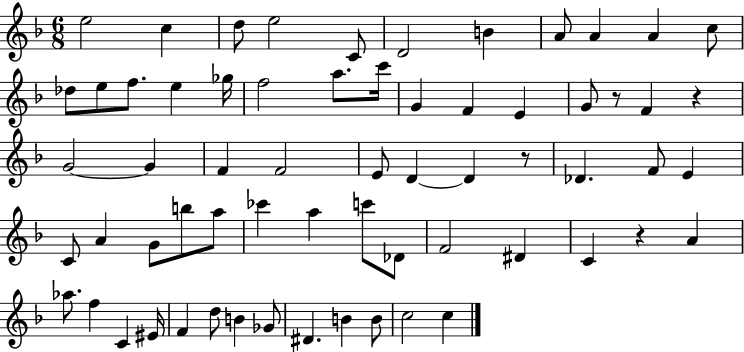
{
  \clef treble
  \numericTimeSignature
  \time 6/8
  \key f \major
  e''2 c''4 | d''8 e''2 c'8 | d'2 b'4 | a'8 a'4 a'4 c''8 | \break des''8 e''8 f''8. e''4 ges''16 | f''2 a''8. c'''16 | g'4 f'4 e'4 | g'8 r8 f'4 r4 | \break g'2~ g'4 | f'4 f'2 | e'8 d'4~ d'4 r8 | des'4. f'8 e'4 | \break c'8 a'4 g'8 b''8 a''8 | ces'''4 a''4 c'''8 des'8 | f'2 dis'4 | c'4 r4 a'4 | \break aes''8. f''4 c'4 eis'16 | f'4 d''8 b'4 ges'8 | dis'4. b'4 b'8 | c''2 c''4 | \break \bar "|."
}